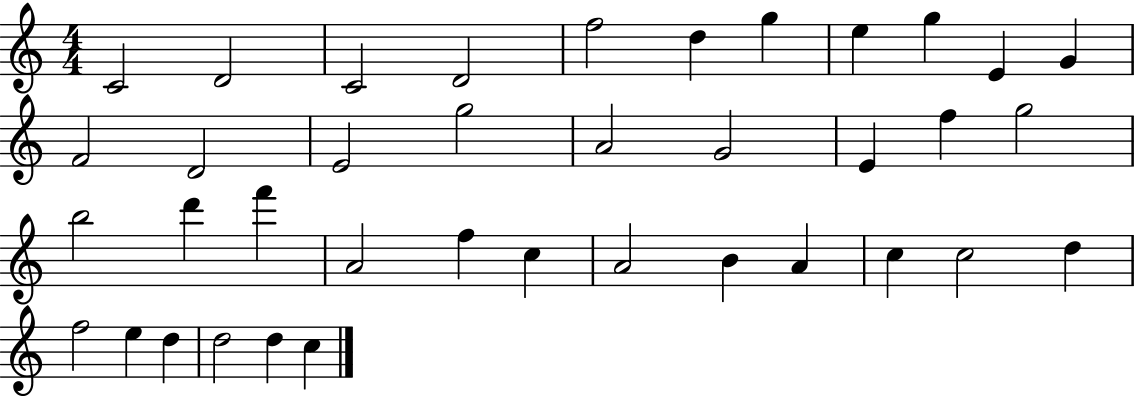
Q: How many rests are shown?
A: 0